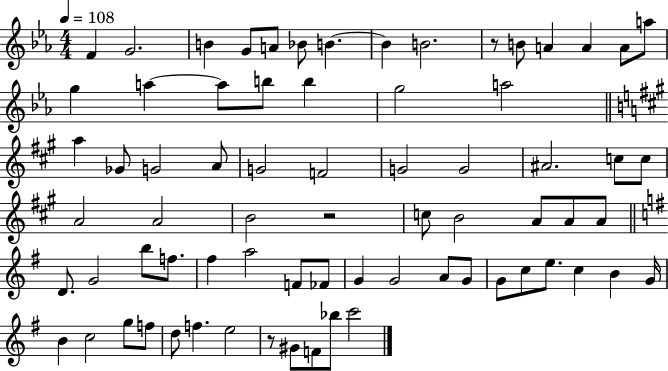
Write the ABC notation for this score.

X:1
T:
M:4/4
L:1/8
Q:1/4=108
K:Eb
F2 G6 | =B2 G =A _B =B3- | =B2 =B6 | z =B =A2 =A2 =A =a |
g2 =a2- =a =b =b2 | g4 =a4 ||
K:A
a2 _G =G4 A | =G4 =F4 | =G4 =G4 | ^A6 =c =c |
A4 A4 | B4 z4 | =c B4 A A A ||
K:Em
D3/2 G4 b =f3/2 | f2 a4 =F _F | G2 G4 A G | G c e3/2 c2 B2 G/2 |
B2 c4 g =f | d =f3 e4 | z ^G =F _b c'4 |]